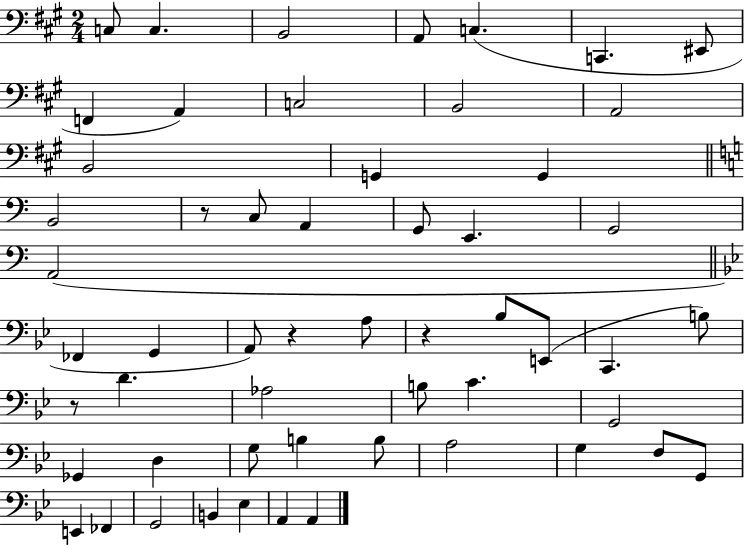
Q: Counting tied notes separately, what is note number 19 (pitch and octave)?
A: G2